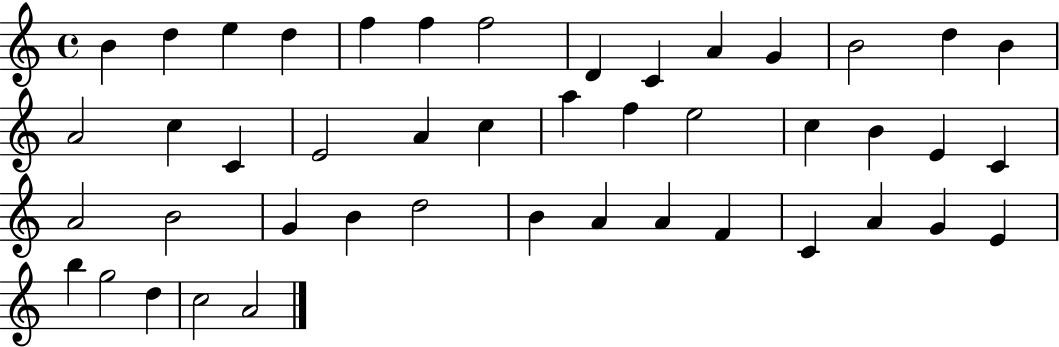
{
  \clef treble
  \time 4/4
  \defaultTimeSignature
  \key c \major
  b'4 d''4 e''4 d''4 | f''4 f''4 f''2 | d'4 c'4 a'4 g'4 | b'2 d''4 b'4 | \break a'2 c''4 c'4 | e'2 a'4 c''4 | a''4 f''4 e''2 | c''4 b'4 e'4 c'4 | \break a'2 b'2 | g'4 b'4 d''2 | b'4 a'4 a'4 f'4 | c'4 a'4 g'4 e'4 | \break b''4 g''2 d''4 | c''2 a'2 | \bar "|."
}